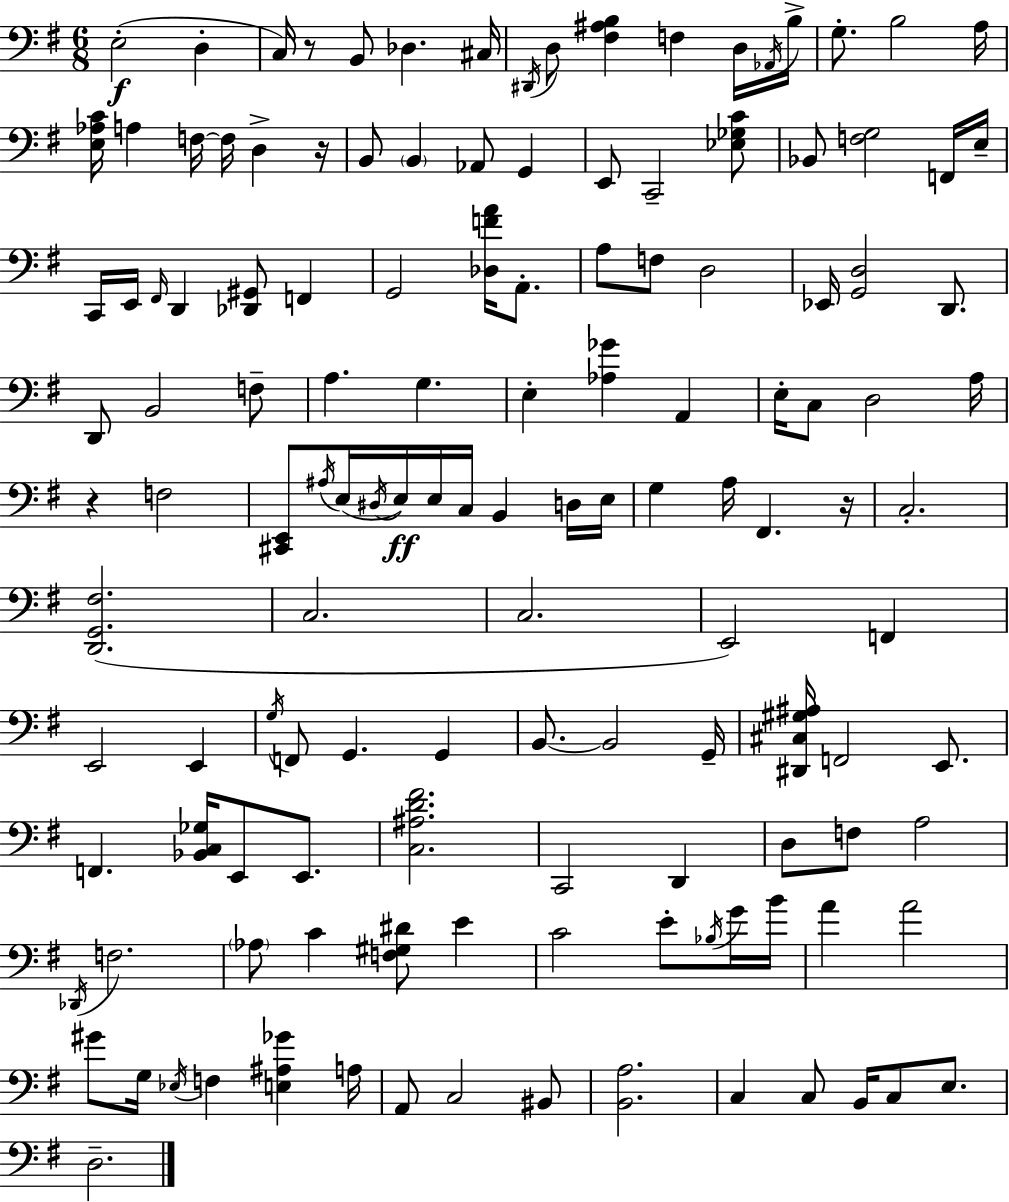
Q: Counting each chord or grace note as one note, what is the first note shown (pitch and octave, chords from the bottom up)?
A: E3